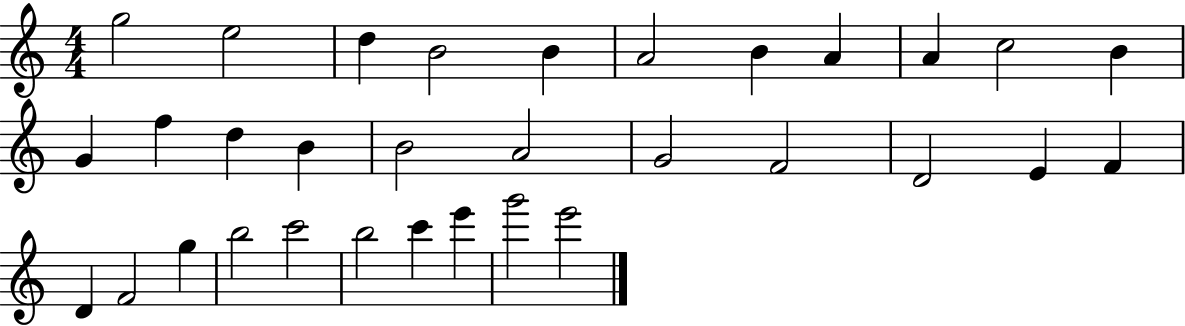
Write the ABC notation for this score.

X:1
T:
M:4/4
L:1/8
K:C
g4 e4 | d2 B4 B2 | A4 B2 A2 | A2 c4 B2 |
G2 f2 d2 B2 | B4 A4 | G4 F4 | D4 E2 F2 |
D2 F4 g2 | b4 c'4 | b4 c'2 e'2 | g'4 e'4 |]